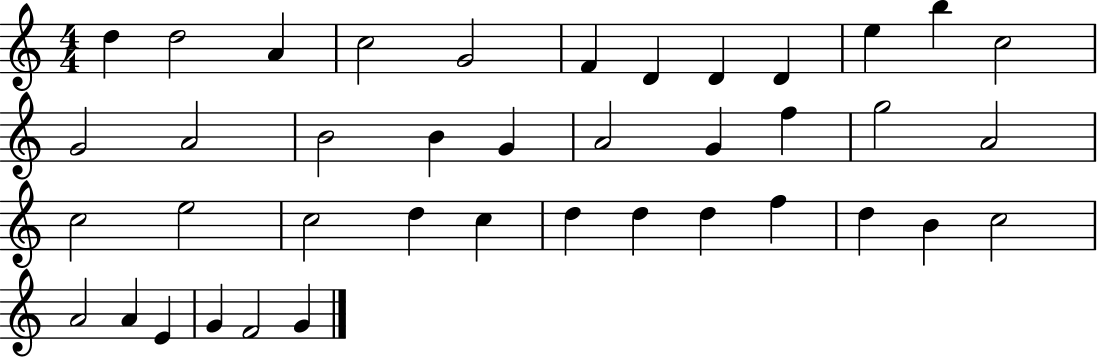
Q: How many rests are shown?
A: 0